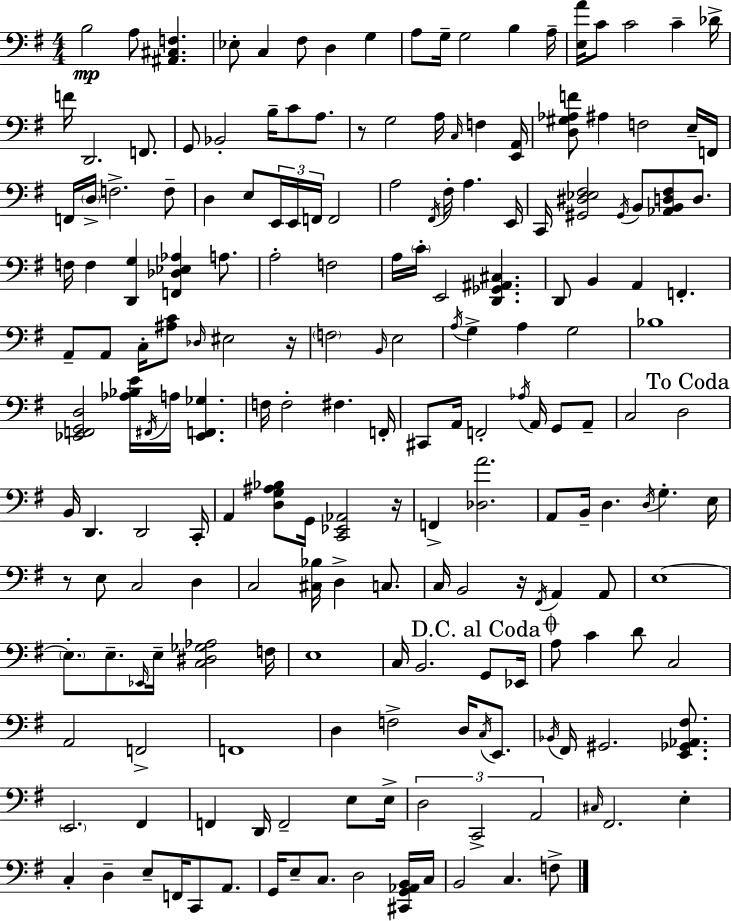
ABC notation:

X:1
T:
M:4/4
L:1/8
K:G clef=bass
!mp!B,4 A, [^A,,^C,=F,]3 | ._E, C,2 F, D,2 G,2 | A, !tenuto!G,/2 G,4 B,2 !tenuto!A,/2 | [E,A]/2 C C4 !tenuto!C2 !accent!_D/2 |
=F/2 D,,6 =F,,3/2 | G,, ._B,,4 !tenuto!=B,/2 C A,3/2 | z G,4 A,/2 {C,/2} =F,2 [E,,A,,]/2 | [D,^G,_A,=F] ^A,2 =F,4 !tenuto!E,/2 =F,,/2 |
=F,,/2 !accent!D,/2 !accent!=F,6 !tenuto!=F, | D,2 E, (3E,,/2 E,,/2 =F,,/2 =F,,4 | A,4 {/F,,/2} .F,/2 A,3 E,,/2 | C,,/2 [^G,,^D,_E,F,]4 {/^G,,/2} B,, [_A,,B,,=D,F,] =D,3/2 |
=F,/2 =F,2 [D,,G,]2 [=F,,_D,_E,_A,]2 =A,3/2 | .A,4 =F,4 | A,/2 .C/2 E,,4 [D,,_G,,^A,,^C,]3 | D,, B,,2 A,,2 .=F,,3 |
!tenuto!A,, A,, .C,/2 [^A,C] {_D,/2} ^E,4 z/2 | =F,4 {B,,/2} E,4 | {/A,/2} !accent!G,2 A,2 G,4 | _B,8 |
[_E,,=F,,G,,D,]4 [_A,_B,=E]/2 {/^F,,/2} =A,/2 [_E,,=F,,_G,]3 | =F,/2 .=F,4 ^F,3 .=F,,/2 | ^C,, A,,/2 .=F,,4 {/_A,/2} =A,,/2 G,, !tenuto!=A,, | C,4 D,4 "^To Coda"|
B,,/2 D,,3 D,,4 .C,,/2 | A,,2 [D,G,^A,_B,] G,,/2 [C,,_E,,_A,,]4 z/2 | !accent!=F,,2 [_D,A]6 | A,, !tenuto!B,,/2 D,3 {/D,/2} .G,3 E,/2 |
z E, C,4 D,2 | C,4 [^C,_B,]/2 !accent!D,2 =C,3/2 | C,/2 B,,4 z/2 {/F,,/2} A,,2 A,, | E,8- |
.E,3/2 !tenuto!E,3/2 {_E,,/2} !tenuto!=E,/2 [C,^D,_G,_A,]4 =F,/2 | E,8 | C,/2 B,,6 G,, _E,,/2 "^D.C. al Coda"| !coda!A, C2 D C,4 |
A,,4 !accent!=F,,4 | =F,,8 | D,2 !accent!=F,4 D,/2 {/C,/2} E,,3/2 | {/_B,,/2} F,,/2 ^G,,6 [E,,_G,,_A,,F,]3/2 |
E,,6 F,,2 | =F,,2 D,,/2 !tenuto!=F,,4 E, !accent!E,/2 | (3D,4 !accent!C,,4 A,,4 | {^C,/2} F,,6 .E,2 |
.C,2 !tenuto!D,2 !tenuto!E, =F,,/2 C,, A,,3/2 | G,,/2 !tenuto!E, C,3/2 D,4 [^C,,G,,_A,,B,,]/2 =C,/2 | B,,4 C,3 !accent!=F, |]